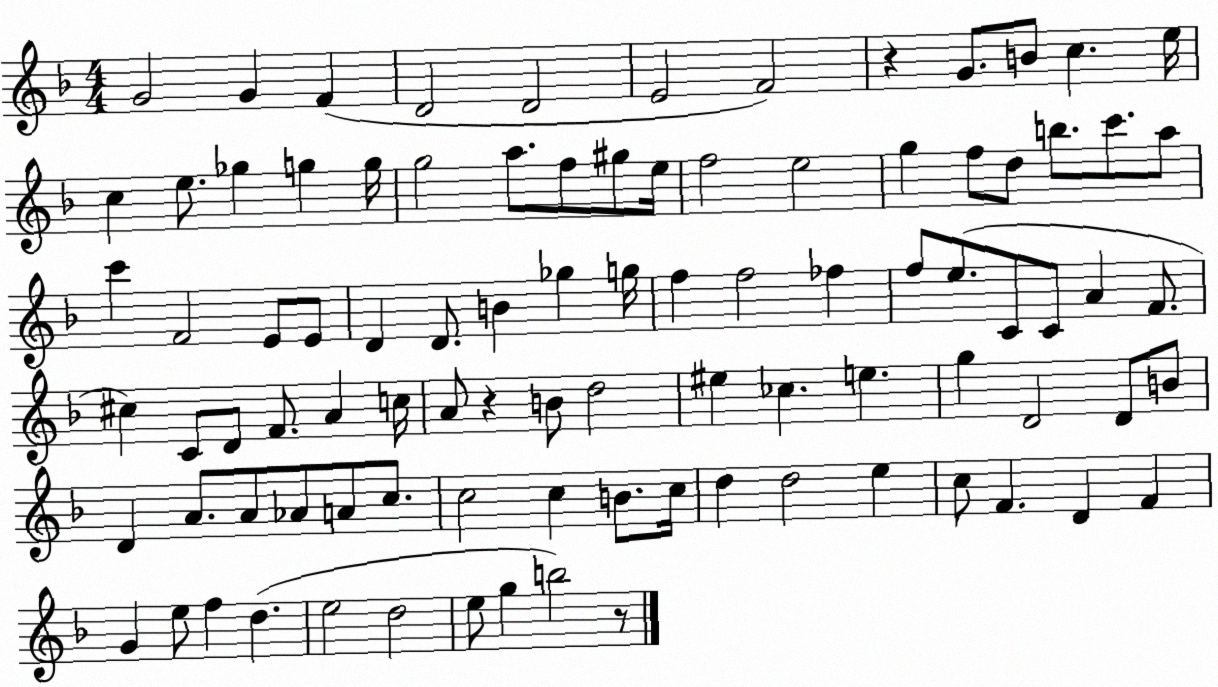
X:1
T:
M:4/4
L:1/8
K:F
G4 G2 (F2 | D4 D4 | E4 F4) | z2 G3/2 =B c3 e/2 |
c2 e3/2 _g2 =g2 =g/2 | g4 a3/2 f ^g e/2 | f4 e4 | g2 f d =b3/2 c'3/2 a |
c'2 F4 E E | D2 D3/2 =B2 _g2 =g/2 | f2 f4 _f2 | f (e3/2 C C A2 F3/2 |
^c2) =C D F3/2 A2 =c/2 | A z2 =B d4 | ^e2 _c3 =e3 | g2 D4 D =B |
D2 A3/2 A _A =A c3/2 | c4 c2 =B3/2 c/2 | d2 d4 e2 | c F3 D2 F2 |
G2 e f2 (d3 | e4 d4 | e g2 =b4) z |]